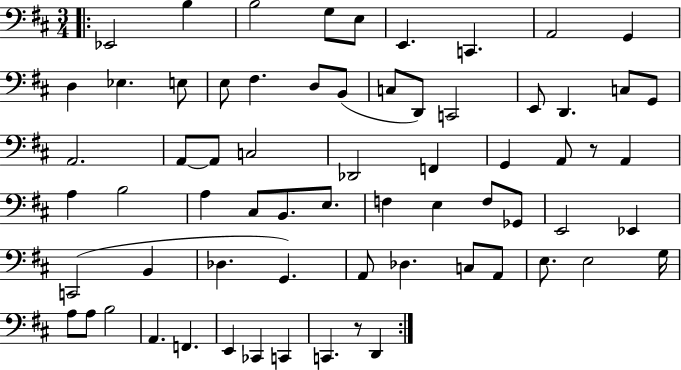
Eb2/h B3/q B3/h G3/e E3/e E2/q. C2/q. A2/h G2/q D3/q Eb3/q. E3/e E3/e F#3/q. D3/e B2/e C3/e D2/e C2/h E2/e D2/q. C3/e G2/e A2/h. A2/e A2/e C3/h Db2/h F2/q G2/q A2/e R/e A2/q A3/q B3/h A3/q C#3/e B2/e. E3/e. F3/q E3/q F3/e Gb2/e E2/h Eb2/q C2/h B2/q Db3/q. G2/q. A2/e Db3/q. C3/e A2/e E3/e. E3/h G3/s A3/e A3/e B3/h A2/q. F2/q. E2/q Cb2/q C2/q C2/q. R/e D2/q